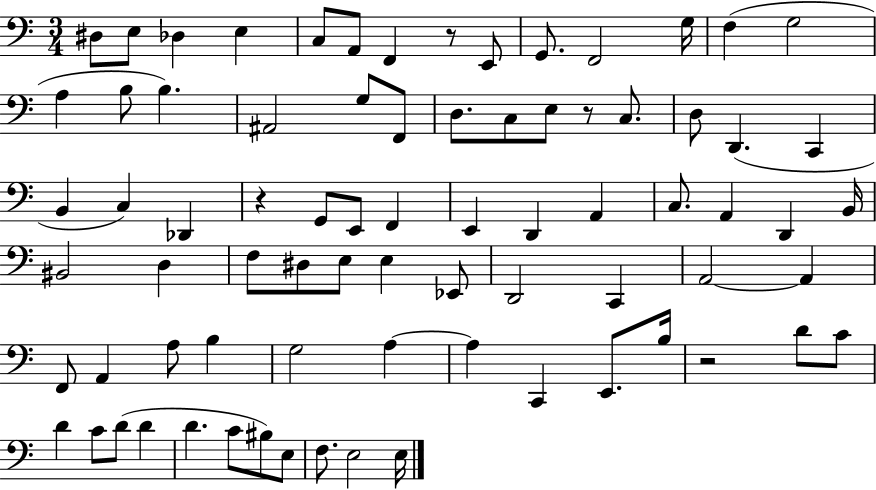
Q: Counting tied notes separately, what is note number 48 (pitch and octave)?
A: C2